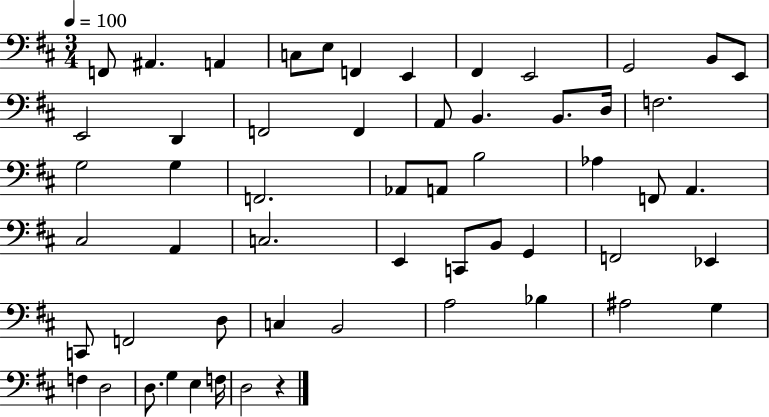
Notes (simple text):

F2/e A#2/q. A2/q C3/e E3/e F2/q E2/q F#2/q E2/h G2/h B2/e E2/e E2/h D2/q F2/h F2/q A2/e B2/q. B2/e. D3/s F3/h. G3/h G3/q F2/h. Ab2/e A2/e B3/h Ab3/q F2/e A2/q. C#3/h A2/q C3/h. E2/q C2/e B2/e G2/q F2/h Eb2/q C2/e F2/h D3/e C3/q B2/h A3/h Bb3/q A#3/h G3/q F3/q D3/h D3/e. G3/q E3/q F3/s D3/h R/q